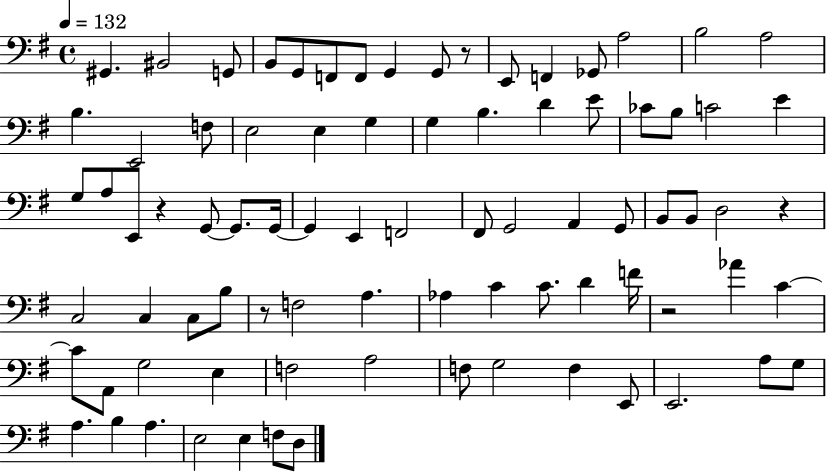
X:1
T:
M:C
L:1/8
Q:1/4=132
K:G clef=bass
^G,,3 ^B,,4 =G,, | B,, G,, =F,, =F,, G,,2 G,, z | E,, =F,,2 _G,, A,4 | B,4 A,4 |
B,3 E,,4 =F, | E,4 E,2 G,2 | G,2 B,3 D2 E | _C B, =C4 E2 |
G, A, E,, z2 G,,- G,,3/2 G,,/2- | G,,2 E,,2 =F,,4 | F,, G,,4 A,,2 G,, | B,, B,, D,4 z2 |
C,4 C,2 C, B, | z =F,4 A,3 | _A,2 C2 C3/2 D2 =F/2 | z4 _A2 C2- |
C A,, G,4 E,2 | =F,4 A,4 | =F, G,4 =F,2 E,, | E,,6 A, G, |
A,3 B,2 A,3 | E,4 E,2 =F, D, |]